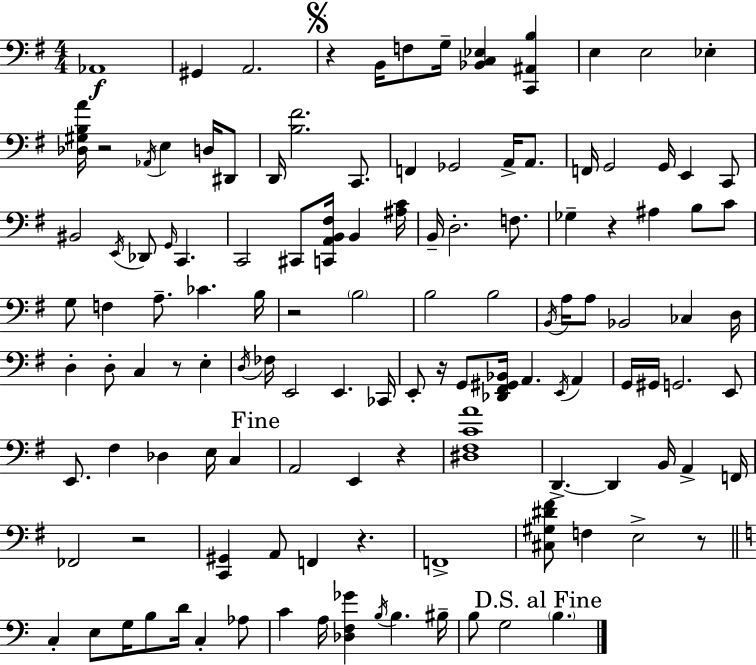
{
  \clef bass
  \numericTimeSignature
  \time 4/4
  \key g \major
  aes,1\f | gis,4 a,2. | \mark \markup { \musicglyph "scripts.segno" } r4 b,16 f8 g16-- <bes, c ees>4 <c, ais, b>4 | e4 e2 ees4-. | \break <des gis b a'>16 r2 \acciaccatura { aes,16 } e4 d16 dis,8 | d,16 <b fis'>2. c,8. | f,4 ges,2 a,16-> a,8. | f,16 g,2 g,16 e,4 c,8 | \break bis,2 \acciaccatura { e,16 } des,8 \grace { g,16 } c,4. | c,2 cis,8 <c, a, b, fis>16 b,4 <ais c'>16 | b,16-- d2.-. f8. | ges4-- r4 ais4 b8 c'8 | \break g8 f4 a8.-- ces'4. b16 | r2 \parenthesize b2 | b2 b2 | \acciaccatura { b,16 } a16 a8 bes,2 ces4 d16 | \break d4-. d8-. c4 r8 e4-. | \acciaccatura { d16 } fes16 e,2 e,4. ces,16 | e,8-. r16 g,8 <des, fis, gis, bes,>16 a,4. \acciaccatura { e,16 } a,4 | g,16 gis,16 g,2. e,8 | \break e,8. fis4 des4 e16 c4 | \once \override Score.RehearsalMark.break-visibility = #begin-of-line-invisible \once \override Score.RehearsalMark.self-alignment-X = #RIGHT \mark "Fine" a,2 e,4 r4 | <dis fis c' a'>1 | d,4.->~ d,4 b,16 a,4-> f,16 | \break fes,2 r2 | <c, gis,>4 a,8 f,4 r4. | f,1-> | <cis gis dis' fis'>8 f4 e2-> r8 | \break \bar "||" \break \key a \minor c4-. e8 g16 b8 d'16 c4-. aes8 | c'4 a16 <des f ges'>4 \acciaccatura { b16 } b4. bis16-- | b8 g2 \parenthesize b4. | \once \override Score.RehearsalMark.break-visibility = #begin-of-line-invisible \once \override Score.RehearsalMark.self-alignment-X = #RIGHT \mark "D.S. al Fine" \bar "|."
}